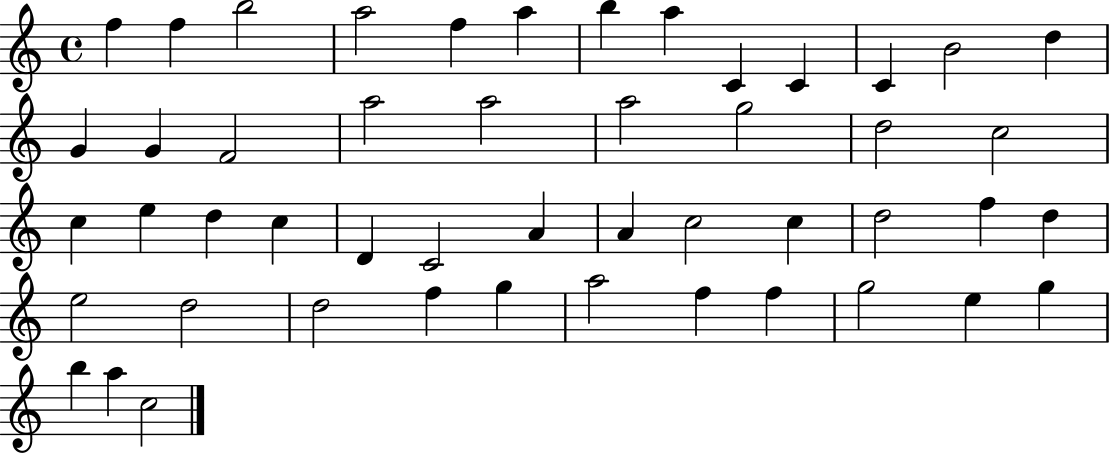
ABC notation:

X:1
T:
M:C
L:1/8
K:C
f2 f2 b4 | a4 f2 a2 | b2 a2 C2 C2 | C2 B4 d2 |
G2 G2 F4 | a4 a4 | a4 g4 | d4 c4 |
c2 e2 d2 c2 | D2 C4 A2 | A2 c4 c2 | d4 f2 d2 |
e4 d4 | d4 f2 g2 | a4 f2 f2 | g4 e2 g2 |
b2 a2 c4 |]